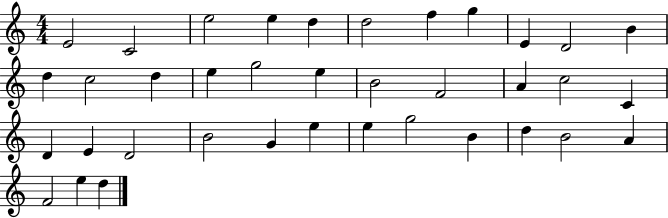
{
  \clef treble
  \numericTimeSignature
  \time 4/4
  \key c \major
  e'2 c'2 | e''2 e''4 d''4 | d''2 f''4 g''4 | e'4 d'2 b'4 | \break d''4 c''2 d''4 | e''4 g''2 e''4 | b'2 f'2 | a'4 c''2 c'4 | \break d'4 e'4 d'2 | b'2 g'4 e''4 | e''4 g''2 b'4 | d''4 b'2 a'4 | \break f'2 e''4 d''4 | \bar "|."
}